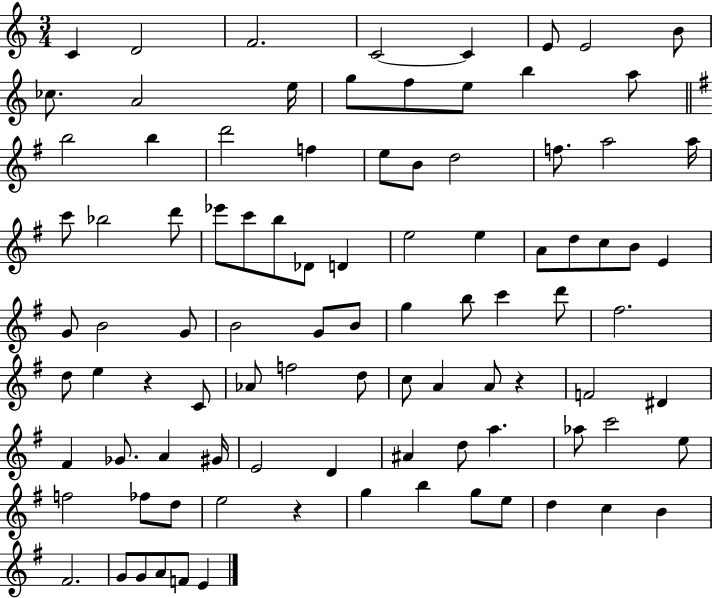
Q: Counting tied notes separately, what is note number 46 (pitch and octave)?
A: G4